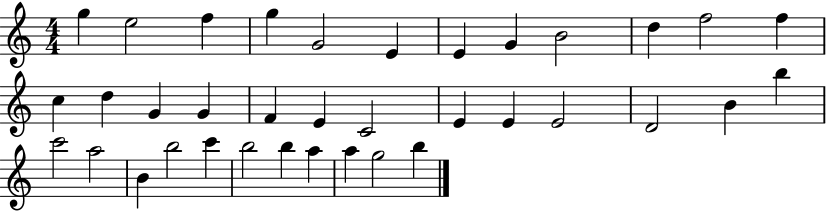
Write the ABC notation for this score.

X:1
T:
M:4/4
L:1/8
K:C
g2 e4 f2 | g2 G4 E2 | E2 G2 B4 | d2 f4 f2 |
c2 d2 G2 G2 | F2 E2 C4 | E2 E2 E4 | D4 B2 b2 |
c'4 a4 | B2 b4 c'2 | b4 b2 a2 | a2 g4 b2 |]